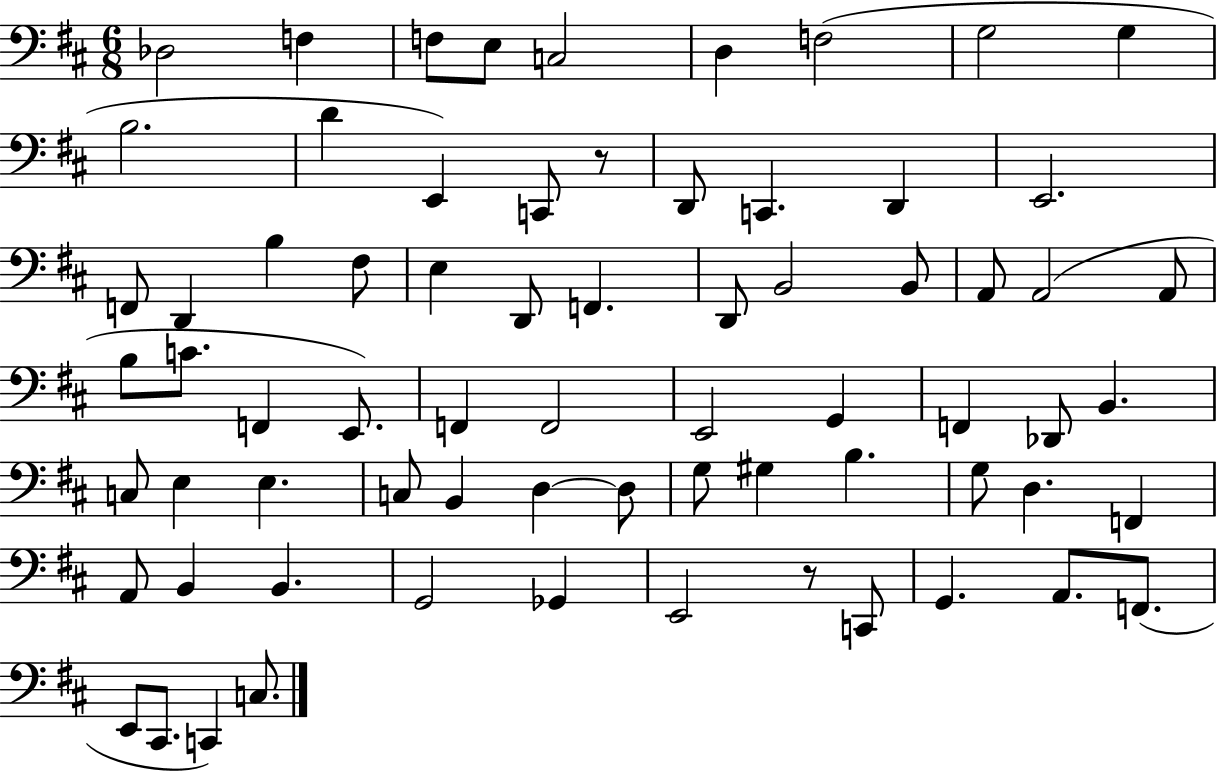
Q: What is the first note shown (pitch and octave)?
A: Db3